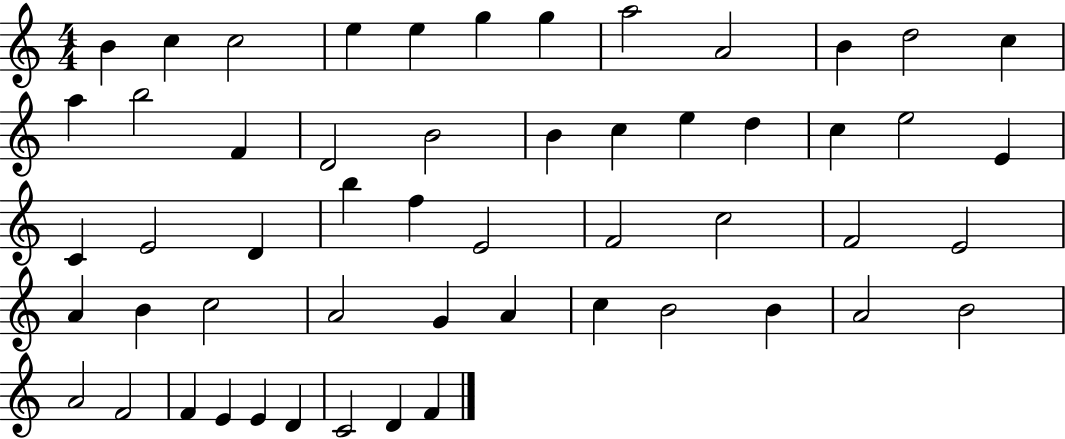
X:1
T:
M:4/4
L:1/8
K:C
B2 c2 c4 | e2 e2 g2 g2 | a4 A4 | B2 d4 c2 |
a2 b4 F2 | D4 B4 | B2 c2 e2 d2 | c2 e4 E2 |
C2 E4 D2 | b2 f2 E4 | F4 c4 | F4 E4 |
A2 B2 c4 | A4 G2 A2 | c2 B4 B2 | A4 B4 |
A4 F4 | F2 E2 E2 D2 | C4 D2 F2 |]